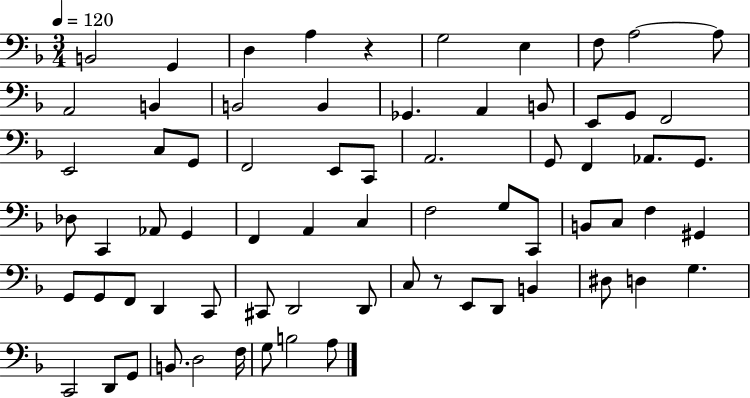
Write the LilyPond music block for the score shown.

{
  \clef bass
  \numericTimeSignature
  \time 3/4
  \key f \major
  \tempo 4 = 120
  b,2 g,4 | d4 a4 r4 | g2 e4 | f8 a2~ a8 | \break a,2 b,4 | b,2 b,4 | ges,4. a,4 b,8 | e,8 g,8 f,2 | \break e,2 c8 g,8 | f,2 e,8 c,8 | a,2. | g,8 f,4 aes,8. g,8. | \break des8 c,4 aes,8 g,4 | f,4 a,4 c4 | f2 g8 c,8 | b,8 c8 f4 gis,4 | \break g,8 g,8 f,8 d,4 c,8 | cis,8 d,2 d,8 | c8 r8 e,8 d,8 b,4 | dis8 d4 g4. | \break c,2 d,8 g,8 | b,8. d2 f16 | g8 b2 a8 | \bar "|."
}